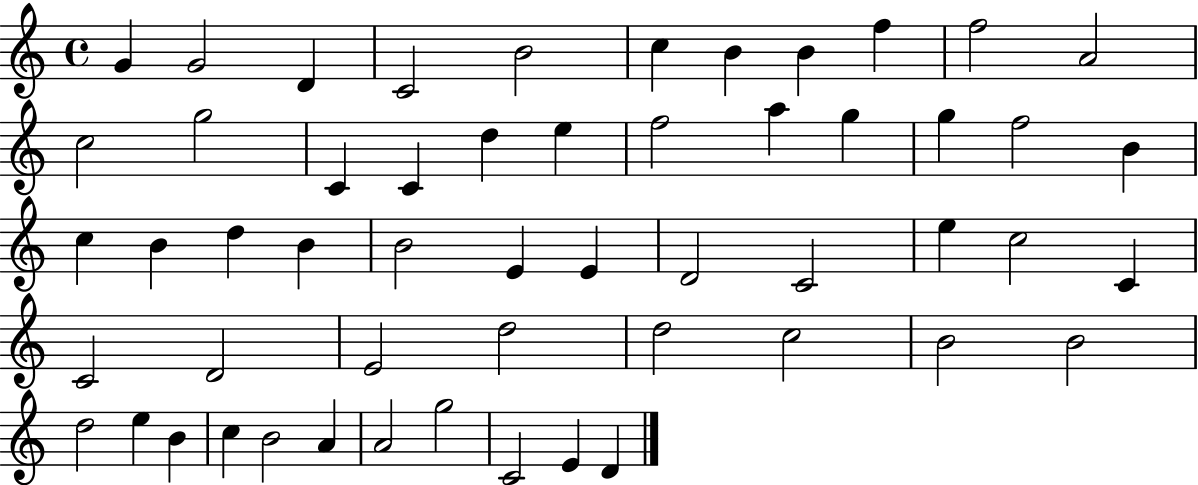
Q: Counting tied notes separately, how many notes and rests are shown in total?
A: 54